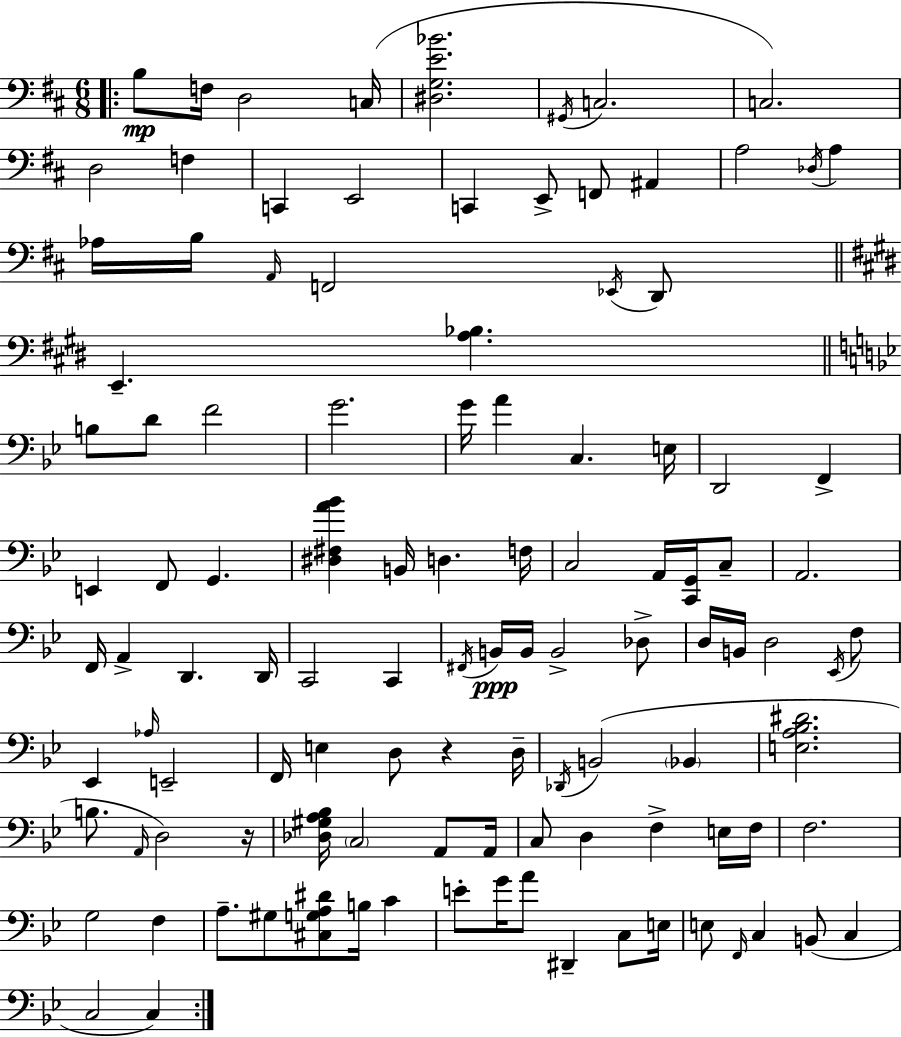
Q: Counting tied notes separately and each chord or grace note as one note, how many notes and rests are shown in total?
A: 111